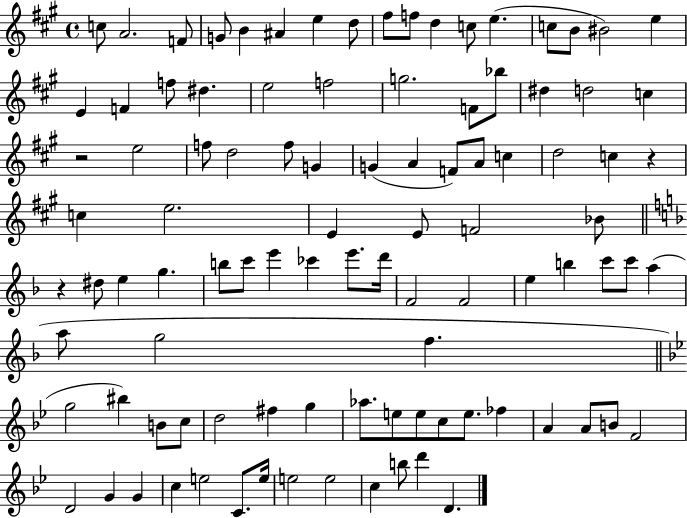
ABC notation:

X:1
T:
M:C
L:1/8
K:A
=c A6 =F | =G B2 ^A2 e2 d | f =f d2 =c (e3 | =c B ^B4) e2 |
E2 =F2 =f ^d3 | e4 =f4 | =g6 =F _b | ^d2 =d4 =c2 |
z4 e4 | =f d4 =f =G2 | (=G2 A2 =F) A =c2 | d4 =c2 z2 |
=c2 e6 | E2 E =F4 _B ||
K:F
z2 ^d e2 g3 | =b c' e'2 _c'2 e'3/2 d'/2 | F4 F4 | e2 =b2 c' c' (a2 |
a g4 f3 ||
K:Bb
g4 ^b2) =B c | d4 ^f2 g2 | _a3/2 =e =e c =e3/2 _f2 | A2 A =B F4 |
D4 G2 G2 | c2 =e4 C3/2 =e/2 | =e4 =e4 | c2 =b d'2 D3 |]